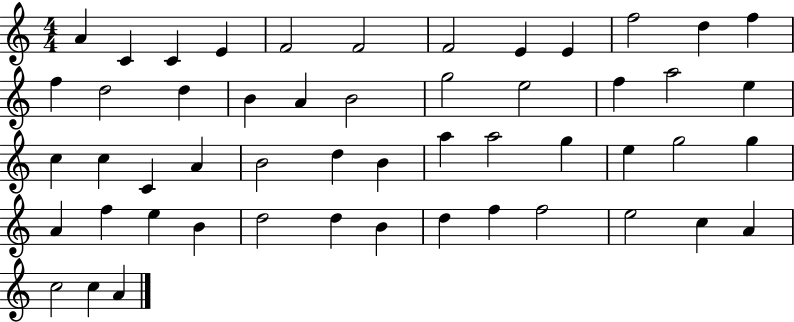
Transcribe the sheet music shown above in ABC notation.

X:1
T:
M:4/4
L:1/8
K:C
A2 C2 C2 E2 | F4 F4 | F4 E2 E2 | f4 d2 f2 |
f2 d4 d2 | B2 A2 B4 | g4 e4 | f2 a4 e2 |
c2 c2 C2 A2 | B4 d2 B2 | a2 a4 g2 | e2 g4 g2 |
A2 f2 e2 B2 | d4 d2 B2 | d2 f2 f4 | e4 c2 A2 |
c4 c2 A2 |]